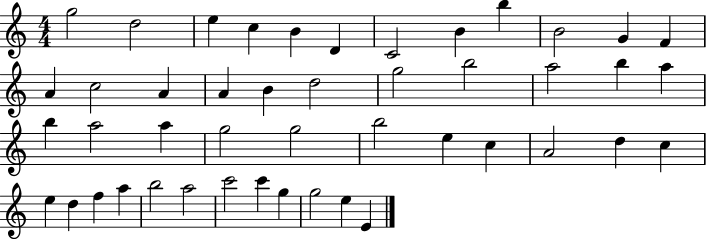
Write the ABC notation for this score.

X:1
T:
M:4/4
L:1/8
K:C
g4 d4 | e2 c2 B2 D2 | C4 B2 b2 | B4 G2 F2 |
A2 c4 A2 | A2 B2 d4 | g4 b4 | a4 b2 a2 |
b2 a4 a2 | g4 g4 | b4 e2 c2 | A4 d2 c2 |
e2 d2 f2 a2 | b4 a4 | c'4 c'2 g2 | g4 e2 E2 |]